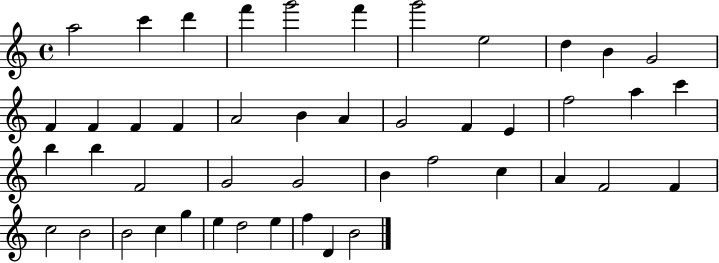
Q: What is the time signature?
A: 4/4